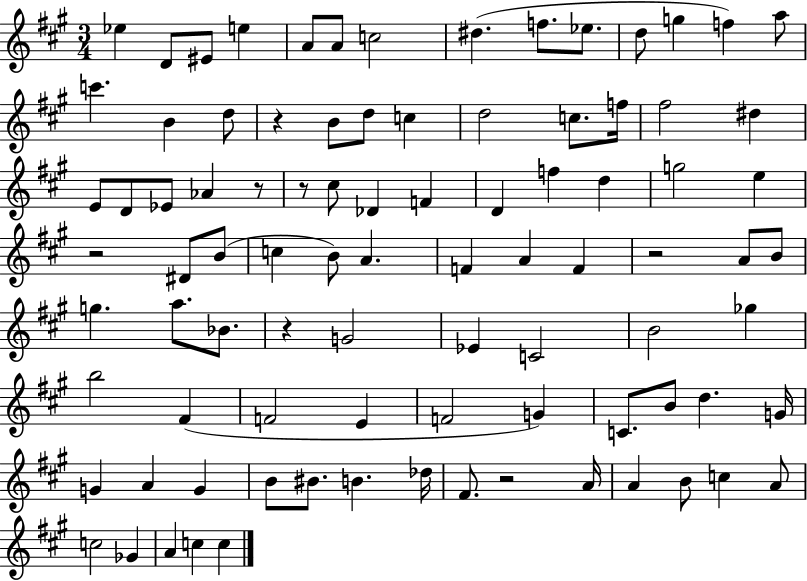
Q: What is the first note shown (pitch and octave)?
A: Eb5